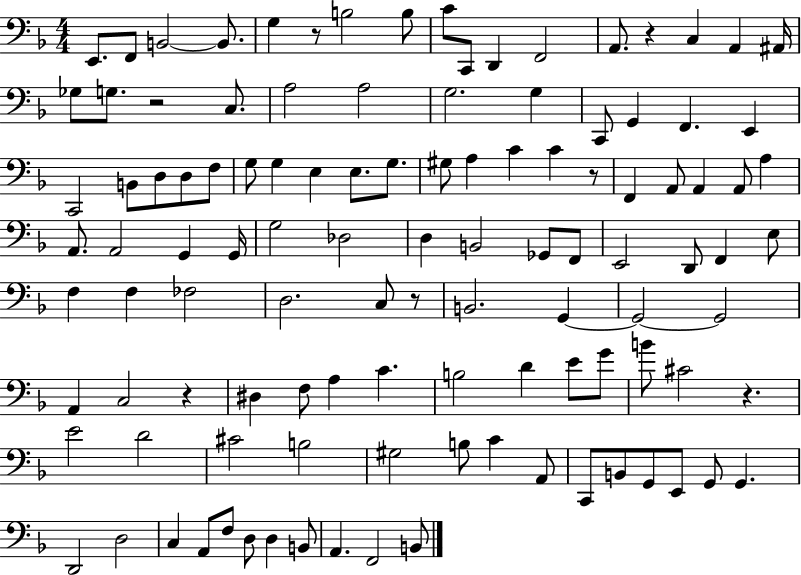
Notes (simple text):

E2/e. F2/e B2/h B2/e. G3/q R/e B3/h B3/e C4/e C2/e D2/q F2/h A2/e. R/q C3/q A2/q A#2/s Gb3/e G3/e. R/h C3/e. A3/h A3/h G3/h. G3/q C2/e G2/q F2/q. E2/q C2/h B2/e D3/e D3/e F3/e G3/e G3/q E3/q E3/e. G3/e. G#3/e A3/q C4/q C4/q R/e F2/q A2/e A2/q A2/e A3/q A2/e. A2/h G2/q G2/s G3/h Db3/h D3/q B2/h Gb2/e F2/e E2/h D2/e F2/q E3/e F3/q F3/q Fb3/h D3/h. C3/e R/e B2/h. G2/q G2/h G2/h A2/q C3/h R/q D#3/q F3/e A3/q C4/q. B3/h D4/q E4/e G4/e B4/e C#4/h R/q. E4/h D4/h C#4/h B3/h G#3/h B3/e C4/q A2/e C2/e B2/e G2/e E2/e G2/e G2/q. D2/h D3/h C3/q A2/e F3/e D3/e D3/q B2/e A2/q. F2/h B2/e